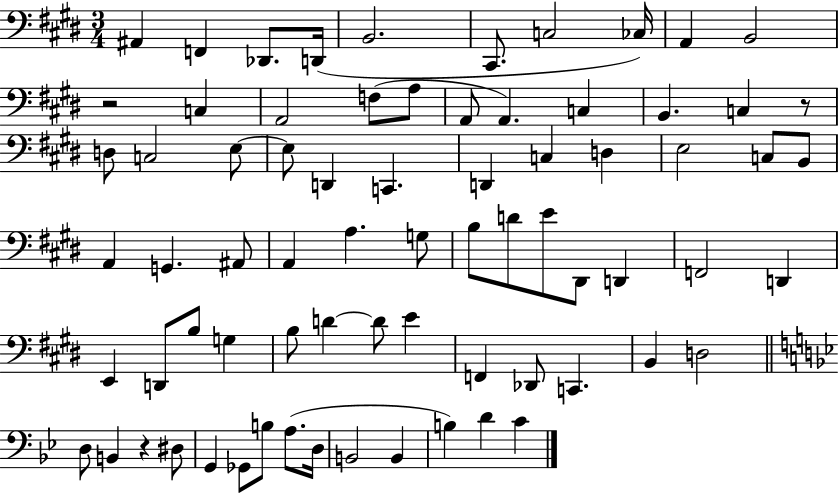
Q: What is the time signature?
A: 3/4